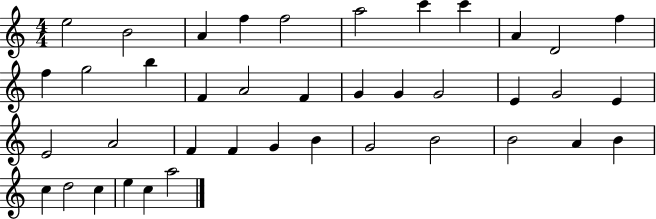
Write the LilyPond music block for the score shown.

{
  \clef treble
  \numericTimeSignature
  \time 4/4
  \key c \major
  e''2 b'2 | a'4 f''4 f''2 | a''2 c'''4 c'''4 | a'4 d'2 f''4 | \break f''4 g''2 b''4 | f'4 a'2 f'4 | g'4 g'4 g'2 | e'4 g'2 e'4 | \break e'2 a'2 | f'4 f'4 g'4 b'4 | g'2 b'2 | b'2 a'4 b'4 | \break c''4 d''2 c''4 | e''4 c''4 a''2 | \bar "|."
}